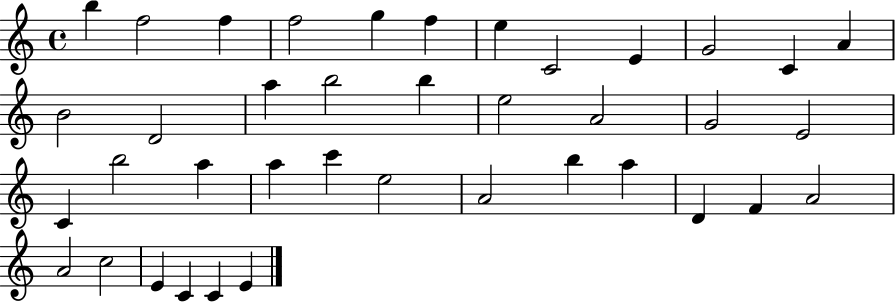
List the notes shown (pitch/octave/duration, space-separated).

B5/q F5/h F5/q F5/h G5/q F5/q E5/q C4/h E4/q G4/h C4/q A4/q B4/h D4/h A5/q B5/h B5/q E5/h A4/h G4/h E4/h C4/q B5/h A5/q A5/q C6/q E5/h A4/h B5/q A5/q D4/q F4/q A4/h A4/h C5/h E4/q C4/q C4/q E4/q